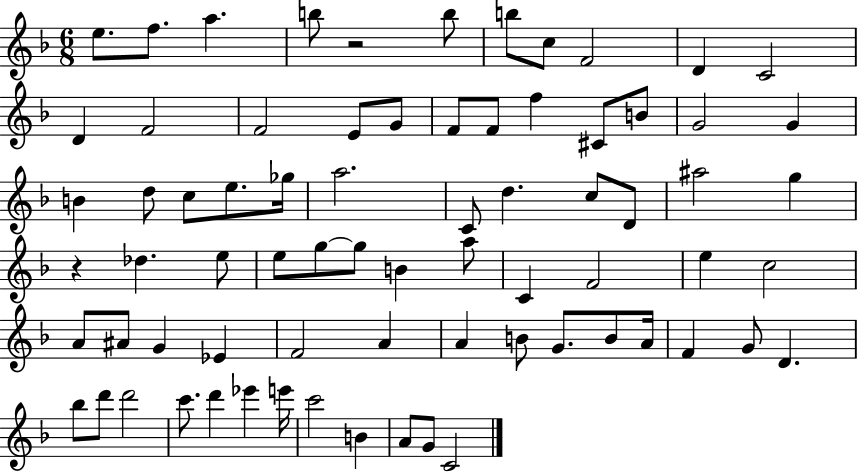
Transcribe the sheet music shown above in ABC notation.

X:1
T:
M:6/8
L:1/8
K:F
e3/2 f3/2 a3 | =b z4 =b | =b c F4 | D2 C4 |
D2 F4 | F4 E G | F F f2 ^C =B | G4 G2 |
=B2 d c e3/2 _g/2 | a6 | C d3 c D | ^a4 g2 |
z2 _d3 e | e g- g =B2 a | C2 F4 | e2 c4 |
A ^A G2 _E2 | F4 A2 | A2 =B G3/2 =B A/2 | F2 G D3 |
b d' d'4 | c'3/2 d'2 _e'2 =e'/2 | c'4 =B2 | A G C4 |]